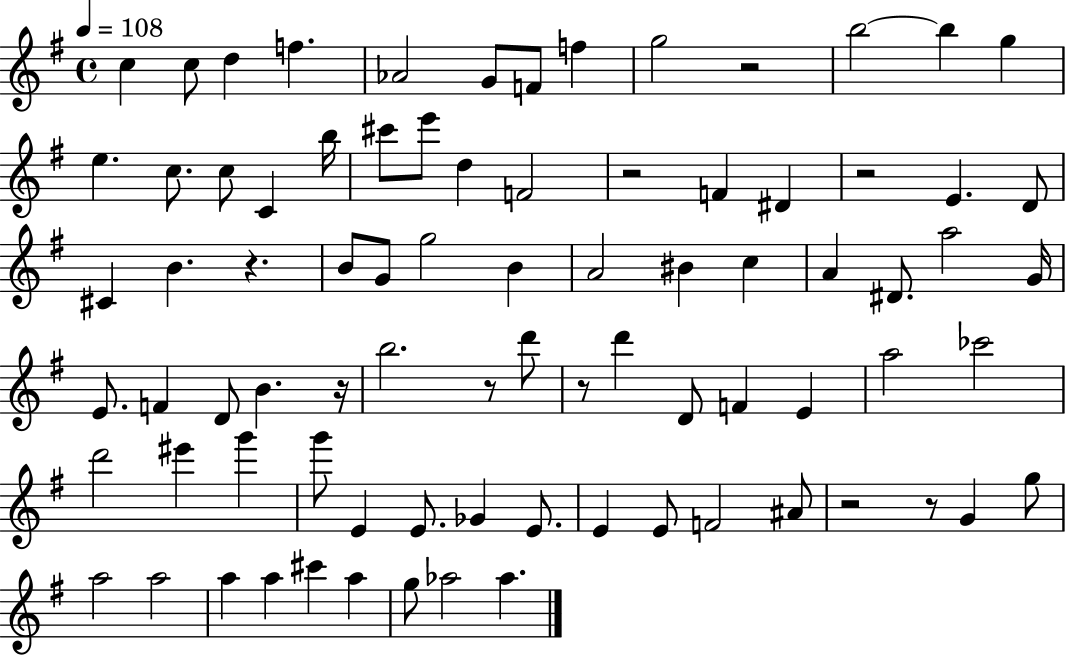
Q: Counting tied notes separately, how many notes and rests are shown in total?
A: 82